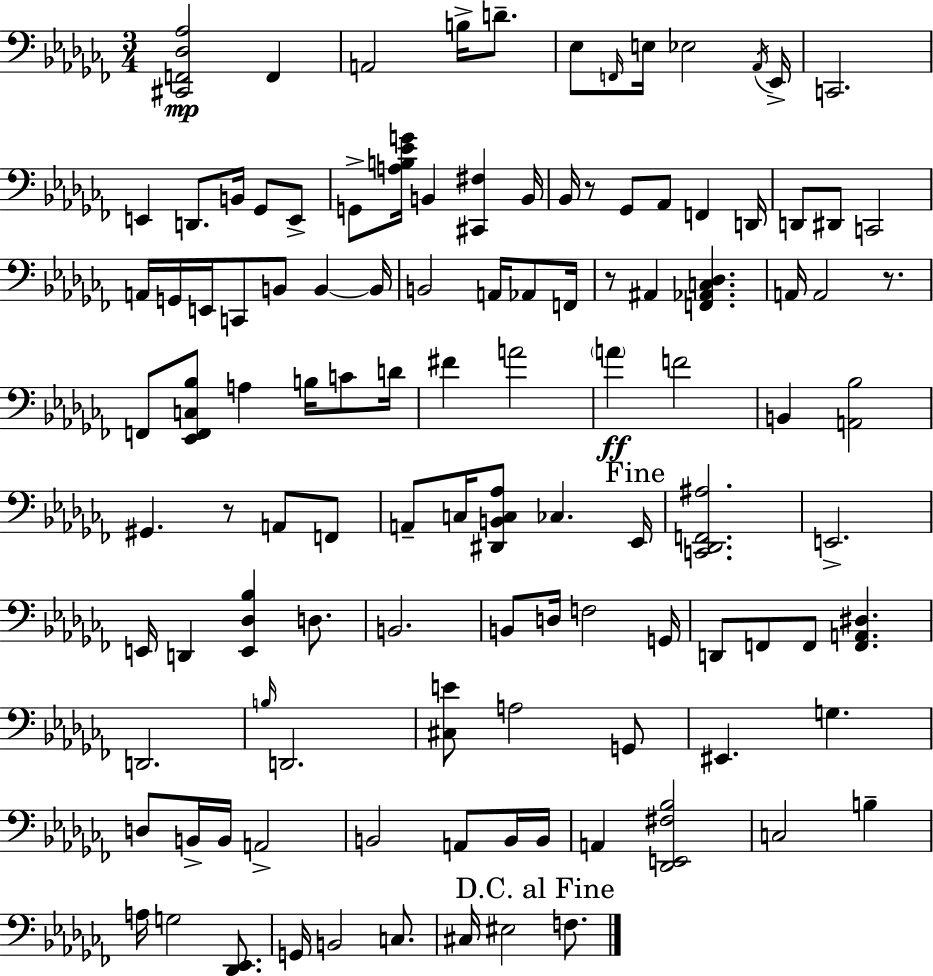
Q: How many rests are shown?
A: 4